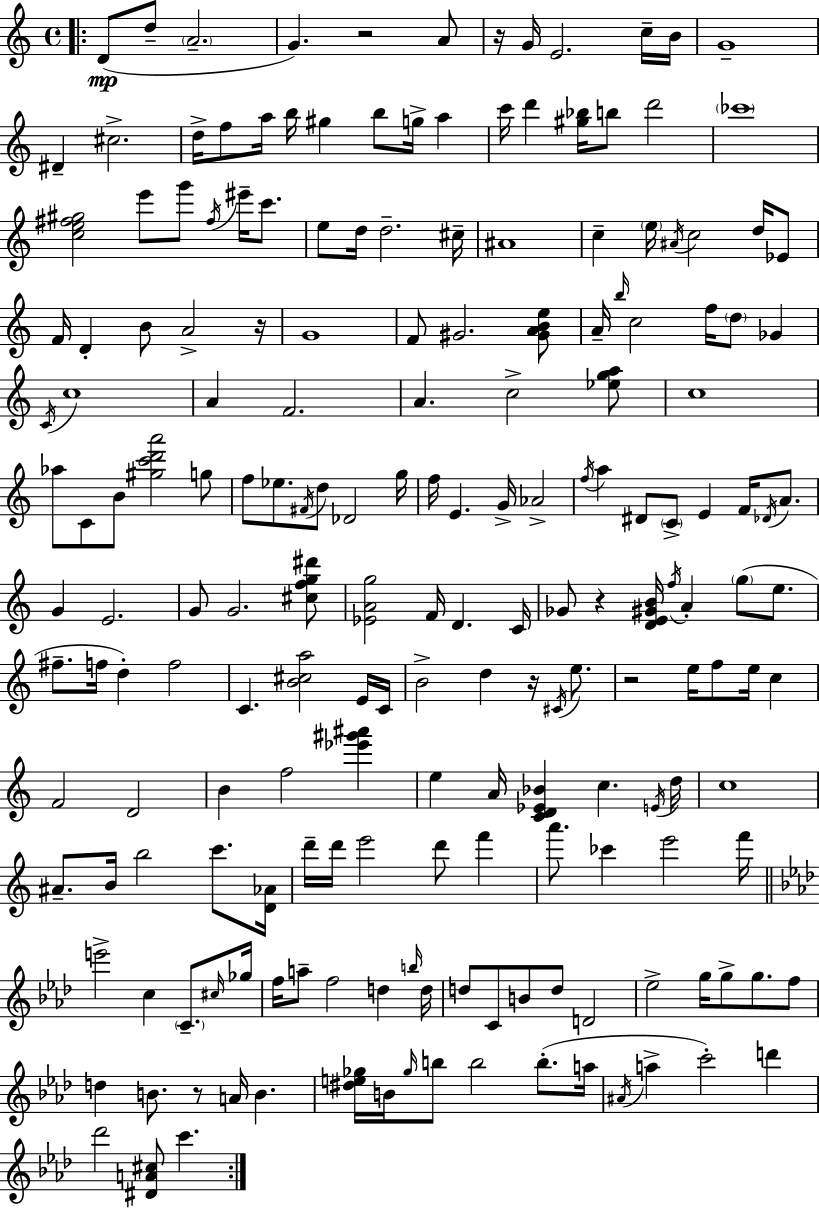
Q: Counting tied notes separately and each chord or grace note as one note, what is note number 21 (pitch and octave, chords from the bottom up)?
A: C6